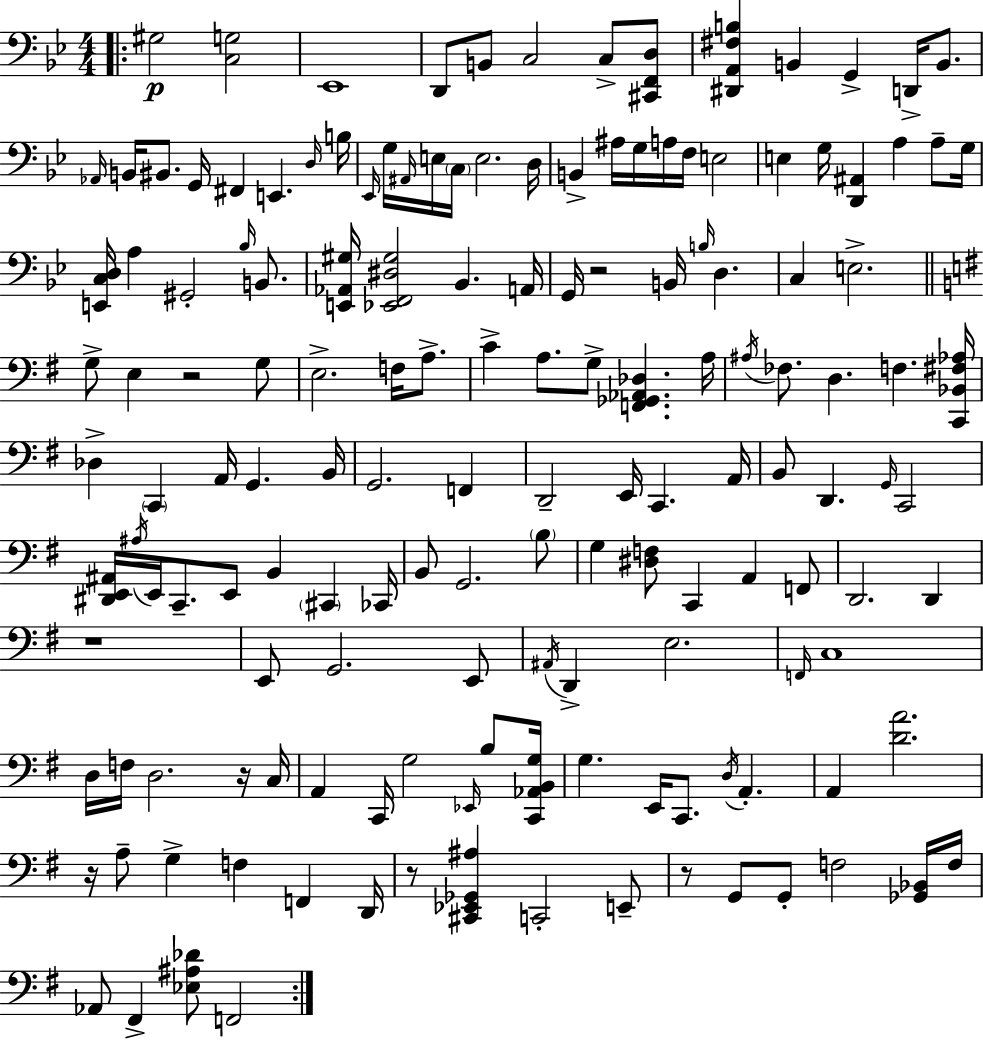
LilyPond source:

{
  \clef bass
  \numericTimeSignature
  \time 4/4
  \key bes \major
  \repeat volta 2 { \bar ".|:" gis2\p <c g>2 | ees,1 | d,8 b,8 c2 c8-> <cis, f, d>8 | <dis, a, fis b>4 b,4 g,4-> d,16-> b,8. | \break \grace { aes,16 } b,16 bis,8. g,16 fis,4 e,4. \grace { d16 } b16 | \grace { ees,16 } g16 \grace { ais,16 } e16 \parenthesize c16 e2. d16 | b,4-> ais16 g16 a16 f16 e2 | e4 g16 <d, ais,>4 a4 a8-- g16 | \break <e, c d>16 a4 gis,2-. \grace { bes16 } b,8. | <e, aes, gis>16 <ees, f, dis gis>2 bes,4. a,16 | g,16 r2 b,16 \grace { b16 } d4. | c4 e2.-> | \break \bar "||" \break \key g \major g8-> e4 r2 g8 | e2.-> f16 a8.-> | c'4-> a8. g8-> <f, ges, aes, des>4. a16 | \acciaccatura { ais16 } fes8. d4. f4. <c, bes, fis aes>16 | \break des4-> \parenthesize c,4 a,16 g,4. b,16 | g,2. f,4 | d,2-- e,16 c,4. a,16 | b,8 d,4. \grace { g,16 } c,2 | \break <dis, e, ais,>16 \acciaccatura { ais16 } e,16 c,8.-- e,8 b,4 \parenthesize cis,4 ces,16 | b,8 g,2. \parenthesize b8 | g4 <dis f>8 c,4 a,4 f,8 | d,2. d,4 | \break r1 | e,8 g,2. e,8 | \acciaccatura { ais,16 } d,4-> e2. | \grace { f,16 } c1 | \break d16 f16 d2. r16 c16 | a,4 c,16 g2 \grace { ees,16 } b8 <c, aes, b, g>16 | g4. e,16 c,8. \acciaccatura { d16 } a,4.-. | a,4 <d' a'>2. | \break r16 a8-- g4-> f4 f,4 d,16 | r8 <cis, ees, ges, ais>4 c,2-. e,8-- | r8 g,8 g,8-. f2 <ges, bes,>16 f16 | aes,8 fis,4-> <ees ais des'>8 f,2 | \break }
}